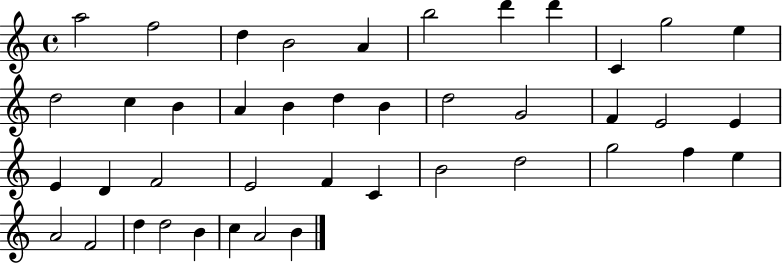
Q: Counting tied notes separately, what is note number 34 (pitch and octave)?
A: E5